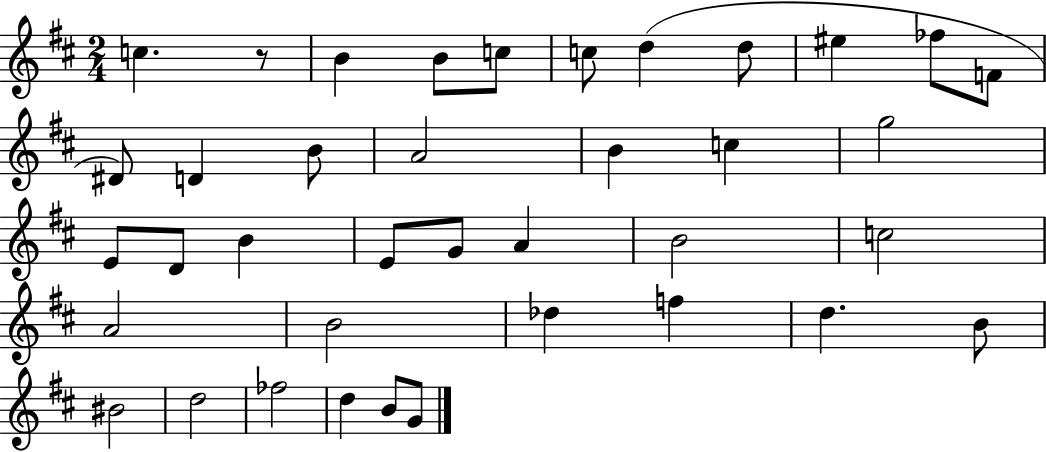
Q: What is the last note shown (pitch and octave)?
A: G4